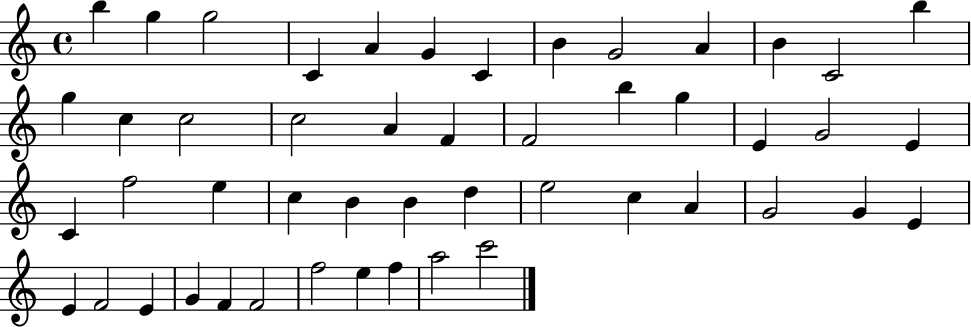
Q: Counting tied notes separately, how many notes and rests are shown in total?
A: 49